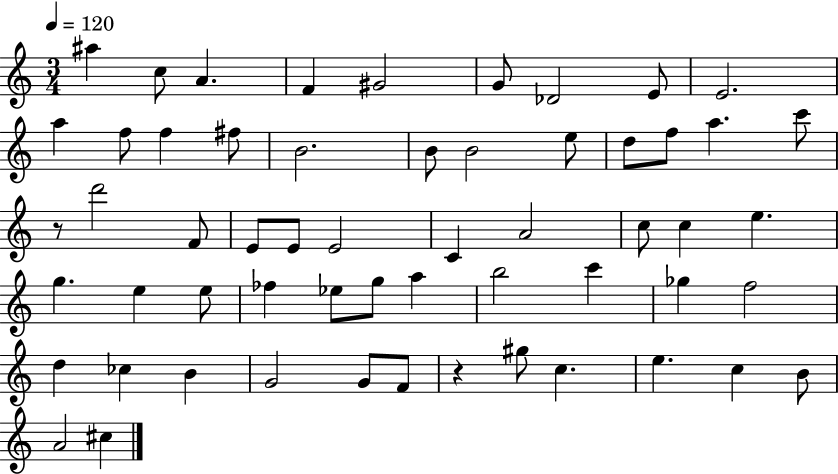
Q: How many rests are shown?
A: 2